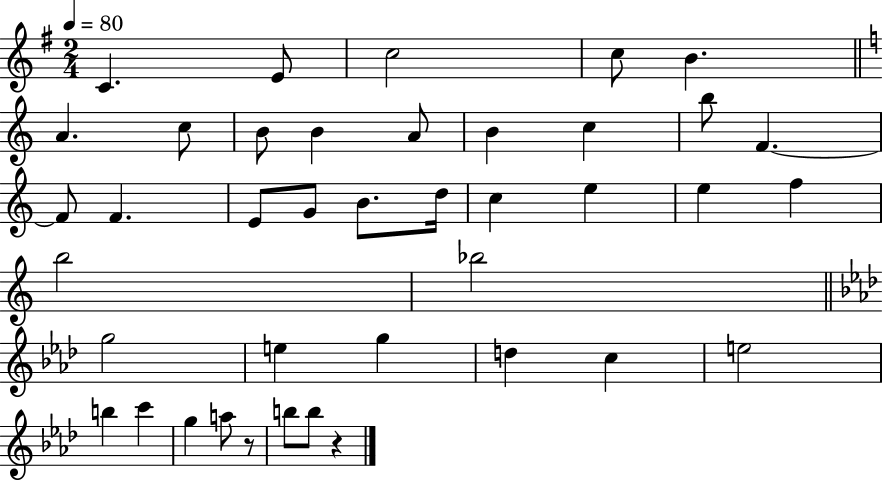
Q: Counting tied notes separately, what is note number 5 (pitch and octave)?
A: B4